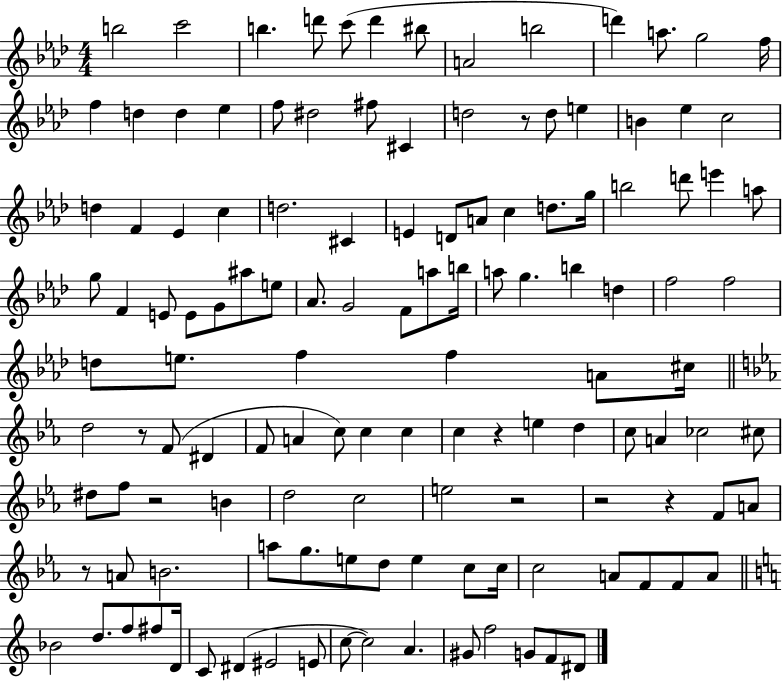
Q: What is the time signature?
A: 4/4